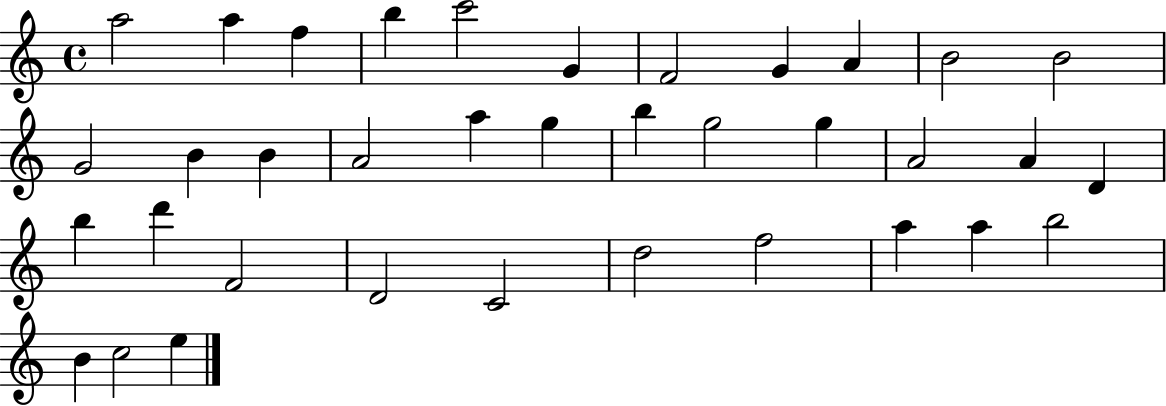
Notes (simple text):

A5/h A5/q F5/q B5/q C6/h G4/q F4/h G4/q A4/q B4/h B4/h G4/h B4/q B4/q A4/h A5/q G5/q B5/q G5/h G5/q A4/h A4/q D4/q B5/q D6/q F4/h D4/h C4/h D5/h F5/h A5/q A5/q B5/h B4/q C5/h E5/q